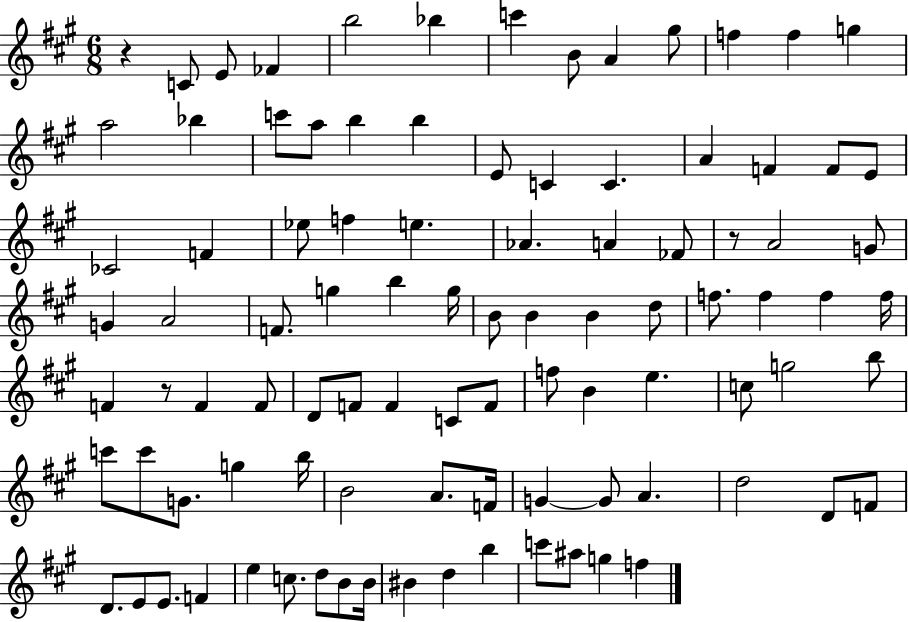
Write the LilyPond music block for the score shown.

{
  \clef treble
  \numericTimeSignature
  \time 6/8
  \key a \major
  r4 c'8 e'8 fes'4 | b''2 bes''4 | c'''4 b'8 a'4 gis''8 | f''4 f''4 g''4 | \break a''2 bes''4 | c'''8 a''8 b''4 b''4 | e'8 c'4 c'4. | a'4 f'4 f'8 e'8 | \break ces'2 f'4 | ees''8 f''4 e''4. | aes'4. a'4 fes'8 | r8 a'2 g'8 | \break g'4 a'2 | f'8. g''4 b''4 g''16 | b'8 b'4 b'4 d''8 | f''8. f''4 f''4 f''16 | \break f'4 r8 f'4 f'8 | d'8 f'8 f'4 c'8 f'8 | f''8 b'4 e''4. | c''8 g''2 b''8 | \break c'''8 c'''8 g'8. g''4 b''16 | b'2 a'8. f'16 | g'4~ g'8 a'4. | d''2 d'8 f'8 | \break d'8. e'8 e'8. f'4 | e''4 c''8. d''8 b'8 b'16 | bis'4 d''4 b''4 | c'''8 ais''8 g''4 f''4 | \break \bar "|."
}